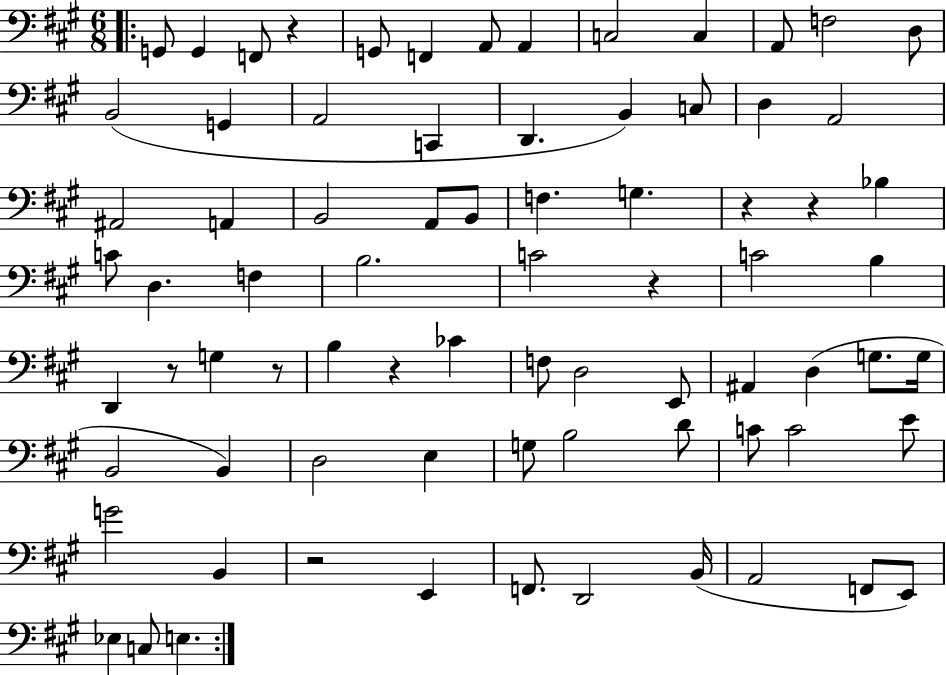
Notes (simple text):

G2/e G2/q F2/e R/q G2/e F2/q A2/e A2/q C3/h C3/q A2/e F3/h D3/e B2/h G2/q A2/h C2/q D2/q. B2/q C3/e D3/q A2/h A#2/h A2/q B2/h A2/e B2/e F3/q. G3/q. R/q R/q Bb3/q C4/e D3/q. F3/q B3/h. C4/h R/q C4/h B3/q D2/q R/e G3/q R/e B3/q R/q Cb4/q F3/e D3/h E2/e A#2/q D3/q G3/e. G3/s B2/h B2/q D3/h E3/q G3/e B3/h D4/e C4/e C4/h E4/e G4/h B2/q R/h E2/q F2/e. D2/h B2/s A2/h F2/e E2/e Eb3/q C3/e E3/q.